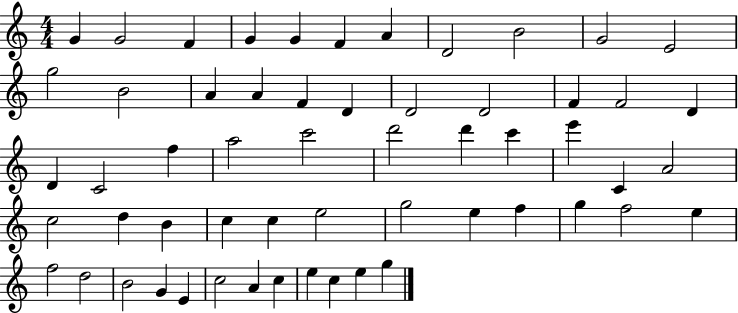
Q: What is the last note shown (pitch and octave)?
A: G5